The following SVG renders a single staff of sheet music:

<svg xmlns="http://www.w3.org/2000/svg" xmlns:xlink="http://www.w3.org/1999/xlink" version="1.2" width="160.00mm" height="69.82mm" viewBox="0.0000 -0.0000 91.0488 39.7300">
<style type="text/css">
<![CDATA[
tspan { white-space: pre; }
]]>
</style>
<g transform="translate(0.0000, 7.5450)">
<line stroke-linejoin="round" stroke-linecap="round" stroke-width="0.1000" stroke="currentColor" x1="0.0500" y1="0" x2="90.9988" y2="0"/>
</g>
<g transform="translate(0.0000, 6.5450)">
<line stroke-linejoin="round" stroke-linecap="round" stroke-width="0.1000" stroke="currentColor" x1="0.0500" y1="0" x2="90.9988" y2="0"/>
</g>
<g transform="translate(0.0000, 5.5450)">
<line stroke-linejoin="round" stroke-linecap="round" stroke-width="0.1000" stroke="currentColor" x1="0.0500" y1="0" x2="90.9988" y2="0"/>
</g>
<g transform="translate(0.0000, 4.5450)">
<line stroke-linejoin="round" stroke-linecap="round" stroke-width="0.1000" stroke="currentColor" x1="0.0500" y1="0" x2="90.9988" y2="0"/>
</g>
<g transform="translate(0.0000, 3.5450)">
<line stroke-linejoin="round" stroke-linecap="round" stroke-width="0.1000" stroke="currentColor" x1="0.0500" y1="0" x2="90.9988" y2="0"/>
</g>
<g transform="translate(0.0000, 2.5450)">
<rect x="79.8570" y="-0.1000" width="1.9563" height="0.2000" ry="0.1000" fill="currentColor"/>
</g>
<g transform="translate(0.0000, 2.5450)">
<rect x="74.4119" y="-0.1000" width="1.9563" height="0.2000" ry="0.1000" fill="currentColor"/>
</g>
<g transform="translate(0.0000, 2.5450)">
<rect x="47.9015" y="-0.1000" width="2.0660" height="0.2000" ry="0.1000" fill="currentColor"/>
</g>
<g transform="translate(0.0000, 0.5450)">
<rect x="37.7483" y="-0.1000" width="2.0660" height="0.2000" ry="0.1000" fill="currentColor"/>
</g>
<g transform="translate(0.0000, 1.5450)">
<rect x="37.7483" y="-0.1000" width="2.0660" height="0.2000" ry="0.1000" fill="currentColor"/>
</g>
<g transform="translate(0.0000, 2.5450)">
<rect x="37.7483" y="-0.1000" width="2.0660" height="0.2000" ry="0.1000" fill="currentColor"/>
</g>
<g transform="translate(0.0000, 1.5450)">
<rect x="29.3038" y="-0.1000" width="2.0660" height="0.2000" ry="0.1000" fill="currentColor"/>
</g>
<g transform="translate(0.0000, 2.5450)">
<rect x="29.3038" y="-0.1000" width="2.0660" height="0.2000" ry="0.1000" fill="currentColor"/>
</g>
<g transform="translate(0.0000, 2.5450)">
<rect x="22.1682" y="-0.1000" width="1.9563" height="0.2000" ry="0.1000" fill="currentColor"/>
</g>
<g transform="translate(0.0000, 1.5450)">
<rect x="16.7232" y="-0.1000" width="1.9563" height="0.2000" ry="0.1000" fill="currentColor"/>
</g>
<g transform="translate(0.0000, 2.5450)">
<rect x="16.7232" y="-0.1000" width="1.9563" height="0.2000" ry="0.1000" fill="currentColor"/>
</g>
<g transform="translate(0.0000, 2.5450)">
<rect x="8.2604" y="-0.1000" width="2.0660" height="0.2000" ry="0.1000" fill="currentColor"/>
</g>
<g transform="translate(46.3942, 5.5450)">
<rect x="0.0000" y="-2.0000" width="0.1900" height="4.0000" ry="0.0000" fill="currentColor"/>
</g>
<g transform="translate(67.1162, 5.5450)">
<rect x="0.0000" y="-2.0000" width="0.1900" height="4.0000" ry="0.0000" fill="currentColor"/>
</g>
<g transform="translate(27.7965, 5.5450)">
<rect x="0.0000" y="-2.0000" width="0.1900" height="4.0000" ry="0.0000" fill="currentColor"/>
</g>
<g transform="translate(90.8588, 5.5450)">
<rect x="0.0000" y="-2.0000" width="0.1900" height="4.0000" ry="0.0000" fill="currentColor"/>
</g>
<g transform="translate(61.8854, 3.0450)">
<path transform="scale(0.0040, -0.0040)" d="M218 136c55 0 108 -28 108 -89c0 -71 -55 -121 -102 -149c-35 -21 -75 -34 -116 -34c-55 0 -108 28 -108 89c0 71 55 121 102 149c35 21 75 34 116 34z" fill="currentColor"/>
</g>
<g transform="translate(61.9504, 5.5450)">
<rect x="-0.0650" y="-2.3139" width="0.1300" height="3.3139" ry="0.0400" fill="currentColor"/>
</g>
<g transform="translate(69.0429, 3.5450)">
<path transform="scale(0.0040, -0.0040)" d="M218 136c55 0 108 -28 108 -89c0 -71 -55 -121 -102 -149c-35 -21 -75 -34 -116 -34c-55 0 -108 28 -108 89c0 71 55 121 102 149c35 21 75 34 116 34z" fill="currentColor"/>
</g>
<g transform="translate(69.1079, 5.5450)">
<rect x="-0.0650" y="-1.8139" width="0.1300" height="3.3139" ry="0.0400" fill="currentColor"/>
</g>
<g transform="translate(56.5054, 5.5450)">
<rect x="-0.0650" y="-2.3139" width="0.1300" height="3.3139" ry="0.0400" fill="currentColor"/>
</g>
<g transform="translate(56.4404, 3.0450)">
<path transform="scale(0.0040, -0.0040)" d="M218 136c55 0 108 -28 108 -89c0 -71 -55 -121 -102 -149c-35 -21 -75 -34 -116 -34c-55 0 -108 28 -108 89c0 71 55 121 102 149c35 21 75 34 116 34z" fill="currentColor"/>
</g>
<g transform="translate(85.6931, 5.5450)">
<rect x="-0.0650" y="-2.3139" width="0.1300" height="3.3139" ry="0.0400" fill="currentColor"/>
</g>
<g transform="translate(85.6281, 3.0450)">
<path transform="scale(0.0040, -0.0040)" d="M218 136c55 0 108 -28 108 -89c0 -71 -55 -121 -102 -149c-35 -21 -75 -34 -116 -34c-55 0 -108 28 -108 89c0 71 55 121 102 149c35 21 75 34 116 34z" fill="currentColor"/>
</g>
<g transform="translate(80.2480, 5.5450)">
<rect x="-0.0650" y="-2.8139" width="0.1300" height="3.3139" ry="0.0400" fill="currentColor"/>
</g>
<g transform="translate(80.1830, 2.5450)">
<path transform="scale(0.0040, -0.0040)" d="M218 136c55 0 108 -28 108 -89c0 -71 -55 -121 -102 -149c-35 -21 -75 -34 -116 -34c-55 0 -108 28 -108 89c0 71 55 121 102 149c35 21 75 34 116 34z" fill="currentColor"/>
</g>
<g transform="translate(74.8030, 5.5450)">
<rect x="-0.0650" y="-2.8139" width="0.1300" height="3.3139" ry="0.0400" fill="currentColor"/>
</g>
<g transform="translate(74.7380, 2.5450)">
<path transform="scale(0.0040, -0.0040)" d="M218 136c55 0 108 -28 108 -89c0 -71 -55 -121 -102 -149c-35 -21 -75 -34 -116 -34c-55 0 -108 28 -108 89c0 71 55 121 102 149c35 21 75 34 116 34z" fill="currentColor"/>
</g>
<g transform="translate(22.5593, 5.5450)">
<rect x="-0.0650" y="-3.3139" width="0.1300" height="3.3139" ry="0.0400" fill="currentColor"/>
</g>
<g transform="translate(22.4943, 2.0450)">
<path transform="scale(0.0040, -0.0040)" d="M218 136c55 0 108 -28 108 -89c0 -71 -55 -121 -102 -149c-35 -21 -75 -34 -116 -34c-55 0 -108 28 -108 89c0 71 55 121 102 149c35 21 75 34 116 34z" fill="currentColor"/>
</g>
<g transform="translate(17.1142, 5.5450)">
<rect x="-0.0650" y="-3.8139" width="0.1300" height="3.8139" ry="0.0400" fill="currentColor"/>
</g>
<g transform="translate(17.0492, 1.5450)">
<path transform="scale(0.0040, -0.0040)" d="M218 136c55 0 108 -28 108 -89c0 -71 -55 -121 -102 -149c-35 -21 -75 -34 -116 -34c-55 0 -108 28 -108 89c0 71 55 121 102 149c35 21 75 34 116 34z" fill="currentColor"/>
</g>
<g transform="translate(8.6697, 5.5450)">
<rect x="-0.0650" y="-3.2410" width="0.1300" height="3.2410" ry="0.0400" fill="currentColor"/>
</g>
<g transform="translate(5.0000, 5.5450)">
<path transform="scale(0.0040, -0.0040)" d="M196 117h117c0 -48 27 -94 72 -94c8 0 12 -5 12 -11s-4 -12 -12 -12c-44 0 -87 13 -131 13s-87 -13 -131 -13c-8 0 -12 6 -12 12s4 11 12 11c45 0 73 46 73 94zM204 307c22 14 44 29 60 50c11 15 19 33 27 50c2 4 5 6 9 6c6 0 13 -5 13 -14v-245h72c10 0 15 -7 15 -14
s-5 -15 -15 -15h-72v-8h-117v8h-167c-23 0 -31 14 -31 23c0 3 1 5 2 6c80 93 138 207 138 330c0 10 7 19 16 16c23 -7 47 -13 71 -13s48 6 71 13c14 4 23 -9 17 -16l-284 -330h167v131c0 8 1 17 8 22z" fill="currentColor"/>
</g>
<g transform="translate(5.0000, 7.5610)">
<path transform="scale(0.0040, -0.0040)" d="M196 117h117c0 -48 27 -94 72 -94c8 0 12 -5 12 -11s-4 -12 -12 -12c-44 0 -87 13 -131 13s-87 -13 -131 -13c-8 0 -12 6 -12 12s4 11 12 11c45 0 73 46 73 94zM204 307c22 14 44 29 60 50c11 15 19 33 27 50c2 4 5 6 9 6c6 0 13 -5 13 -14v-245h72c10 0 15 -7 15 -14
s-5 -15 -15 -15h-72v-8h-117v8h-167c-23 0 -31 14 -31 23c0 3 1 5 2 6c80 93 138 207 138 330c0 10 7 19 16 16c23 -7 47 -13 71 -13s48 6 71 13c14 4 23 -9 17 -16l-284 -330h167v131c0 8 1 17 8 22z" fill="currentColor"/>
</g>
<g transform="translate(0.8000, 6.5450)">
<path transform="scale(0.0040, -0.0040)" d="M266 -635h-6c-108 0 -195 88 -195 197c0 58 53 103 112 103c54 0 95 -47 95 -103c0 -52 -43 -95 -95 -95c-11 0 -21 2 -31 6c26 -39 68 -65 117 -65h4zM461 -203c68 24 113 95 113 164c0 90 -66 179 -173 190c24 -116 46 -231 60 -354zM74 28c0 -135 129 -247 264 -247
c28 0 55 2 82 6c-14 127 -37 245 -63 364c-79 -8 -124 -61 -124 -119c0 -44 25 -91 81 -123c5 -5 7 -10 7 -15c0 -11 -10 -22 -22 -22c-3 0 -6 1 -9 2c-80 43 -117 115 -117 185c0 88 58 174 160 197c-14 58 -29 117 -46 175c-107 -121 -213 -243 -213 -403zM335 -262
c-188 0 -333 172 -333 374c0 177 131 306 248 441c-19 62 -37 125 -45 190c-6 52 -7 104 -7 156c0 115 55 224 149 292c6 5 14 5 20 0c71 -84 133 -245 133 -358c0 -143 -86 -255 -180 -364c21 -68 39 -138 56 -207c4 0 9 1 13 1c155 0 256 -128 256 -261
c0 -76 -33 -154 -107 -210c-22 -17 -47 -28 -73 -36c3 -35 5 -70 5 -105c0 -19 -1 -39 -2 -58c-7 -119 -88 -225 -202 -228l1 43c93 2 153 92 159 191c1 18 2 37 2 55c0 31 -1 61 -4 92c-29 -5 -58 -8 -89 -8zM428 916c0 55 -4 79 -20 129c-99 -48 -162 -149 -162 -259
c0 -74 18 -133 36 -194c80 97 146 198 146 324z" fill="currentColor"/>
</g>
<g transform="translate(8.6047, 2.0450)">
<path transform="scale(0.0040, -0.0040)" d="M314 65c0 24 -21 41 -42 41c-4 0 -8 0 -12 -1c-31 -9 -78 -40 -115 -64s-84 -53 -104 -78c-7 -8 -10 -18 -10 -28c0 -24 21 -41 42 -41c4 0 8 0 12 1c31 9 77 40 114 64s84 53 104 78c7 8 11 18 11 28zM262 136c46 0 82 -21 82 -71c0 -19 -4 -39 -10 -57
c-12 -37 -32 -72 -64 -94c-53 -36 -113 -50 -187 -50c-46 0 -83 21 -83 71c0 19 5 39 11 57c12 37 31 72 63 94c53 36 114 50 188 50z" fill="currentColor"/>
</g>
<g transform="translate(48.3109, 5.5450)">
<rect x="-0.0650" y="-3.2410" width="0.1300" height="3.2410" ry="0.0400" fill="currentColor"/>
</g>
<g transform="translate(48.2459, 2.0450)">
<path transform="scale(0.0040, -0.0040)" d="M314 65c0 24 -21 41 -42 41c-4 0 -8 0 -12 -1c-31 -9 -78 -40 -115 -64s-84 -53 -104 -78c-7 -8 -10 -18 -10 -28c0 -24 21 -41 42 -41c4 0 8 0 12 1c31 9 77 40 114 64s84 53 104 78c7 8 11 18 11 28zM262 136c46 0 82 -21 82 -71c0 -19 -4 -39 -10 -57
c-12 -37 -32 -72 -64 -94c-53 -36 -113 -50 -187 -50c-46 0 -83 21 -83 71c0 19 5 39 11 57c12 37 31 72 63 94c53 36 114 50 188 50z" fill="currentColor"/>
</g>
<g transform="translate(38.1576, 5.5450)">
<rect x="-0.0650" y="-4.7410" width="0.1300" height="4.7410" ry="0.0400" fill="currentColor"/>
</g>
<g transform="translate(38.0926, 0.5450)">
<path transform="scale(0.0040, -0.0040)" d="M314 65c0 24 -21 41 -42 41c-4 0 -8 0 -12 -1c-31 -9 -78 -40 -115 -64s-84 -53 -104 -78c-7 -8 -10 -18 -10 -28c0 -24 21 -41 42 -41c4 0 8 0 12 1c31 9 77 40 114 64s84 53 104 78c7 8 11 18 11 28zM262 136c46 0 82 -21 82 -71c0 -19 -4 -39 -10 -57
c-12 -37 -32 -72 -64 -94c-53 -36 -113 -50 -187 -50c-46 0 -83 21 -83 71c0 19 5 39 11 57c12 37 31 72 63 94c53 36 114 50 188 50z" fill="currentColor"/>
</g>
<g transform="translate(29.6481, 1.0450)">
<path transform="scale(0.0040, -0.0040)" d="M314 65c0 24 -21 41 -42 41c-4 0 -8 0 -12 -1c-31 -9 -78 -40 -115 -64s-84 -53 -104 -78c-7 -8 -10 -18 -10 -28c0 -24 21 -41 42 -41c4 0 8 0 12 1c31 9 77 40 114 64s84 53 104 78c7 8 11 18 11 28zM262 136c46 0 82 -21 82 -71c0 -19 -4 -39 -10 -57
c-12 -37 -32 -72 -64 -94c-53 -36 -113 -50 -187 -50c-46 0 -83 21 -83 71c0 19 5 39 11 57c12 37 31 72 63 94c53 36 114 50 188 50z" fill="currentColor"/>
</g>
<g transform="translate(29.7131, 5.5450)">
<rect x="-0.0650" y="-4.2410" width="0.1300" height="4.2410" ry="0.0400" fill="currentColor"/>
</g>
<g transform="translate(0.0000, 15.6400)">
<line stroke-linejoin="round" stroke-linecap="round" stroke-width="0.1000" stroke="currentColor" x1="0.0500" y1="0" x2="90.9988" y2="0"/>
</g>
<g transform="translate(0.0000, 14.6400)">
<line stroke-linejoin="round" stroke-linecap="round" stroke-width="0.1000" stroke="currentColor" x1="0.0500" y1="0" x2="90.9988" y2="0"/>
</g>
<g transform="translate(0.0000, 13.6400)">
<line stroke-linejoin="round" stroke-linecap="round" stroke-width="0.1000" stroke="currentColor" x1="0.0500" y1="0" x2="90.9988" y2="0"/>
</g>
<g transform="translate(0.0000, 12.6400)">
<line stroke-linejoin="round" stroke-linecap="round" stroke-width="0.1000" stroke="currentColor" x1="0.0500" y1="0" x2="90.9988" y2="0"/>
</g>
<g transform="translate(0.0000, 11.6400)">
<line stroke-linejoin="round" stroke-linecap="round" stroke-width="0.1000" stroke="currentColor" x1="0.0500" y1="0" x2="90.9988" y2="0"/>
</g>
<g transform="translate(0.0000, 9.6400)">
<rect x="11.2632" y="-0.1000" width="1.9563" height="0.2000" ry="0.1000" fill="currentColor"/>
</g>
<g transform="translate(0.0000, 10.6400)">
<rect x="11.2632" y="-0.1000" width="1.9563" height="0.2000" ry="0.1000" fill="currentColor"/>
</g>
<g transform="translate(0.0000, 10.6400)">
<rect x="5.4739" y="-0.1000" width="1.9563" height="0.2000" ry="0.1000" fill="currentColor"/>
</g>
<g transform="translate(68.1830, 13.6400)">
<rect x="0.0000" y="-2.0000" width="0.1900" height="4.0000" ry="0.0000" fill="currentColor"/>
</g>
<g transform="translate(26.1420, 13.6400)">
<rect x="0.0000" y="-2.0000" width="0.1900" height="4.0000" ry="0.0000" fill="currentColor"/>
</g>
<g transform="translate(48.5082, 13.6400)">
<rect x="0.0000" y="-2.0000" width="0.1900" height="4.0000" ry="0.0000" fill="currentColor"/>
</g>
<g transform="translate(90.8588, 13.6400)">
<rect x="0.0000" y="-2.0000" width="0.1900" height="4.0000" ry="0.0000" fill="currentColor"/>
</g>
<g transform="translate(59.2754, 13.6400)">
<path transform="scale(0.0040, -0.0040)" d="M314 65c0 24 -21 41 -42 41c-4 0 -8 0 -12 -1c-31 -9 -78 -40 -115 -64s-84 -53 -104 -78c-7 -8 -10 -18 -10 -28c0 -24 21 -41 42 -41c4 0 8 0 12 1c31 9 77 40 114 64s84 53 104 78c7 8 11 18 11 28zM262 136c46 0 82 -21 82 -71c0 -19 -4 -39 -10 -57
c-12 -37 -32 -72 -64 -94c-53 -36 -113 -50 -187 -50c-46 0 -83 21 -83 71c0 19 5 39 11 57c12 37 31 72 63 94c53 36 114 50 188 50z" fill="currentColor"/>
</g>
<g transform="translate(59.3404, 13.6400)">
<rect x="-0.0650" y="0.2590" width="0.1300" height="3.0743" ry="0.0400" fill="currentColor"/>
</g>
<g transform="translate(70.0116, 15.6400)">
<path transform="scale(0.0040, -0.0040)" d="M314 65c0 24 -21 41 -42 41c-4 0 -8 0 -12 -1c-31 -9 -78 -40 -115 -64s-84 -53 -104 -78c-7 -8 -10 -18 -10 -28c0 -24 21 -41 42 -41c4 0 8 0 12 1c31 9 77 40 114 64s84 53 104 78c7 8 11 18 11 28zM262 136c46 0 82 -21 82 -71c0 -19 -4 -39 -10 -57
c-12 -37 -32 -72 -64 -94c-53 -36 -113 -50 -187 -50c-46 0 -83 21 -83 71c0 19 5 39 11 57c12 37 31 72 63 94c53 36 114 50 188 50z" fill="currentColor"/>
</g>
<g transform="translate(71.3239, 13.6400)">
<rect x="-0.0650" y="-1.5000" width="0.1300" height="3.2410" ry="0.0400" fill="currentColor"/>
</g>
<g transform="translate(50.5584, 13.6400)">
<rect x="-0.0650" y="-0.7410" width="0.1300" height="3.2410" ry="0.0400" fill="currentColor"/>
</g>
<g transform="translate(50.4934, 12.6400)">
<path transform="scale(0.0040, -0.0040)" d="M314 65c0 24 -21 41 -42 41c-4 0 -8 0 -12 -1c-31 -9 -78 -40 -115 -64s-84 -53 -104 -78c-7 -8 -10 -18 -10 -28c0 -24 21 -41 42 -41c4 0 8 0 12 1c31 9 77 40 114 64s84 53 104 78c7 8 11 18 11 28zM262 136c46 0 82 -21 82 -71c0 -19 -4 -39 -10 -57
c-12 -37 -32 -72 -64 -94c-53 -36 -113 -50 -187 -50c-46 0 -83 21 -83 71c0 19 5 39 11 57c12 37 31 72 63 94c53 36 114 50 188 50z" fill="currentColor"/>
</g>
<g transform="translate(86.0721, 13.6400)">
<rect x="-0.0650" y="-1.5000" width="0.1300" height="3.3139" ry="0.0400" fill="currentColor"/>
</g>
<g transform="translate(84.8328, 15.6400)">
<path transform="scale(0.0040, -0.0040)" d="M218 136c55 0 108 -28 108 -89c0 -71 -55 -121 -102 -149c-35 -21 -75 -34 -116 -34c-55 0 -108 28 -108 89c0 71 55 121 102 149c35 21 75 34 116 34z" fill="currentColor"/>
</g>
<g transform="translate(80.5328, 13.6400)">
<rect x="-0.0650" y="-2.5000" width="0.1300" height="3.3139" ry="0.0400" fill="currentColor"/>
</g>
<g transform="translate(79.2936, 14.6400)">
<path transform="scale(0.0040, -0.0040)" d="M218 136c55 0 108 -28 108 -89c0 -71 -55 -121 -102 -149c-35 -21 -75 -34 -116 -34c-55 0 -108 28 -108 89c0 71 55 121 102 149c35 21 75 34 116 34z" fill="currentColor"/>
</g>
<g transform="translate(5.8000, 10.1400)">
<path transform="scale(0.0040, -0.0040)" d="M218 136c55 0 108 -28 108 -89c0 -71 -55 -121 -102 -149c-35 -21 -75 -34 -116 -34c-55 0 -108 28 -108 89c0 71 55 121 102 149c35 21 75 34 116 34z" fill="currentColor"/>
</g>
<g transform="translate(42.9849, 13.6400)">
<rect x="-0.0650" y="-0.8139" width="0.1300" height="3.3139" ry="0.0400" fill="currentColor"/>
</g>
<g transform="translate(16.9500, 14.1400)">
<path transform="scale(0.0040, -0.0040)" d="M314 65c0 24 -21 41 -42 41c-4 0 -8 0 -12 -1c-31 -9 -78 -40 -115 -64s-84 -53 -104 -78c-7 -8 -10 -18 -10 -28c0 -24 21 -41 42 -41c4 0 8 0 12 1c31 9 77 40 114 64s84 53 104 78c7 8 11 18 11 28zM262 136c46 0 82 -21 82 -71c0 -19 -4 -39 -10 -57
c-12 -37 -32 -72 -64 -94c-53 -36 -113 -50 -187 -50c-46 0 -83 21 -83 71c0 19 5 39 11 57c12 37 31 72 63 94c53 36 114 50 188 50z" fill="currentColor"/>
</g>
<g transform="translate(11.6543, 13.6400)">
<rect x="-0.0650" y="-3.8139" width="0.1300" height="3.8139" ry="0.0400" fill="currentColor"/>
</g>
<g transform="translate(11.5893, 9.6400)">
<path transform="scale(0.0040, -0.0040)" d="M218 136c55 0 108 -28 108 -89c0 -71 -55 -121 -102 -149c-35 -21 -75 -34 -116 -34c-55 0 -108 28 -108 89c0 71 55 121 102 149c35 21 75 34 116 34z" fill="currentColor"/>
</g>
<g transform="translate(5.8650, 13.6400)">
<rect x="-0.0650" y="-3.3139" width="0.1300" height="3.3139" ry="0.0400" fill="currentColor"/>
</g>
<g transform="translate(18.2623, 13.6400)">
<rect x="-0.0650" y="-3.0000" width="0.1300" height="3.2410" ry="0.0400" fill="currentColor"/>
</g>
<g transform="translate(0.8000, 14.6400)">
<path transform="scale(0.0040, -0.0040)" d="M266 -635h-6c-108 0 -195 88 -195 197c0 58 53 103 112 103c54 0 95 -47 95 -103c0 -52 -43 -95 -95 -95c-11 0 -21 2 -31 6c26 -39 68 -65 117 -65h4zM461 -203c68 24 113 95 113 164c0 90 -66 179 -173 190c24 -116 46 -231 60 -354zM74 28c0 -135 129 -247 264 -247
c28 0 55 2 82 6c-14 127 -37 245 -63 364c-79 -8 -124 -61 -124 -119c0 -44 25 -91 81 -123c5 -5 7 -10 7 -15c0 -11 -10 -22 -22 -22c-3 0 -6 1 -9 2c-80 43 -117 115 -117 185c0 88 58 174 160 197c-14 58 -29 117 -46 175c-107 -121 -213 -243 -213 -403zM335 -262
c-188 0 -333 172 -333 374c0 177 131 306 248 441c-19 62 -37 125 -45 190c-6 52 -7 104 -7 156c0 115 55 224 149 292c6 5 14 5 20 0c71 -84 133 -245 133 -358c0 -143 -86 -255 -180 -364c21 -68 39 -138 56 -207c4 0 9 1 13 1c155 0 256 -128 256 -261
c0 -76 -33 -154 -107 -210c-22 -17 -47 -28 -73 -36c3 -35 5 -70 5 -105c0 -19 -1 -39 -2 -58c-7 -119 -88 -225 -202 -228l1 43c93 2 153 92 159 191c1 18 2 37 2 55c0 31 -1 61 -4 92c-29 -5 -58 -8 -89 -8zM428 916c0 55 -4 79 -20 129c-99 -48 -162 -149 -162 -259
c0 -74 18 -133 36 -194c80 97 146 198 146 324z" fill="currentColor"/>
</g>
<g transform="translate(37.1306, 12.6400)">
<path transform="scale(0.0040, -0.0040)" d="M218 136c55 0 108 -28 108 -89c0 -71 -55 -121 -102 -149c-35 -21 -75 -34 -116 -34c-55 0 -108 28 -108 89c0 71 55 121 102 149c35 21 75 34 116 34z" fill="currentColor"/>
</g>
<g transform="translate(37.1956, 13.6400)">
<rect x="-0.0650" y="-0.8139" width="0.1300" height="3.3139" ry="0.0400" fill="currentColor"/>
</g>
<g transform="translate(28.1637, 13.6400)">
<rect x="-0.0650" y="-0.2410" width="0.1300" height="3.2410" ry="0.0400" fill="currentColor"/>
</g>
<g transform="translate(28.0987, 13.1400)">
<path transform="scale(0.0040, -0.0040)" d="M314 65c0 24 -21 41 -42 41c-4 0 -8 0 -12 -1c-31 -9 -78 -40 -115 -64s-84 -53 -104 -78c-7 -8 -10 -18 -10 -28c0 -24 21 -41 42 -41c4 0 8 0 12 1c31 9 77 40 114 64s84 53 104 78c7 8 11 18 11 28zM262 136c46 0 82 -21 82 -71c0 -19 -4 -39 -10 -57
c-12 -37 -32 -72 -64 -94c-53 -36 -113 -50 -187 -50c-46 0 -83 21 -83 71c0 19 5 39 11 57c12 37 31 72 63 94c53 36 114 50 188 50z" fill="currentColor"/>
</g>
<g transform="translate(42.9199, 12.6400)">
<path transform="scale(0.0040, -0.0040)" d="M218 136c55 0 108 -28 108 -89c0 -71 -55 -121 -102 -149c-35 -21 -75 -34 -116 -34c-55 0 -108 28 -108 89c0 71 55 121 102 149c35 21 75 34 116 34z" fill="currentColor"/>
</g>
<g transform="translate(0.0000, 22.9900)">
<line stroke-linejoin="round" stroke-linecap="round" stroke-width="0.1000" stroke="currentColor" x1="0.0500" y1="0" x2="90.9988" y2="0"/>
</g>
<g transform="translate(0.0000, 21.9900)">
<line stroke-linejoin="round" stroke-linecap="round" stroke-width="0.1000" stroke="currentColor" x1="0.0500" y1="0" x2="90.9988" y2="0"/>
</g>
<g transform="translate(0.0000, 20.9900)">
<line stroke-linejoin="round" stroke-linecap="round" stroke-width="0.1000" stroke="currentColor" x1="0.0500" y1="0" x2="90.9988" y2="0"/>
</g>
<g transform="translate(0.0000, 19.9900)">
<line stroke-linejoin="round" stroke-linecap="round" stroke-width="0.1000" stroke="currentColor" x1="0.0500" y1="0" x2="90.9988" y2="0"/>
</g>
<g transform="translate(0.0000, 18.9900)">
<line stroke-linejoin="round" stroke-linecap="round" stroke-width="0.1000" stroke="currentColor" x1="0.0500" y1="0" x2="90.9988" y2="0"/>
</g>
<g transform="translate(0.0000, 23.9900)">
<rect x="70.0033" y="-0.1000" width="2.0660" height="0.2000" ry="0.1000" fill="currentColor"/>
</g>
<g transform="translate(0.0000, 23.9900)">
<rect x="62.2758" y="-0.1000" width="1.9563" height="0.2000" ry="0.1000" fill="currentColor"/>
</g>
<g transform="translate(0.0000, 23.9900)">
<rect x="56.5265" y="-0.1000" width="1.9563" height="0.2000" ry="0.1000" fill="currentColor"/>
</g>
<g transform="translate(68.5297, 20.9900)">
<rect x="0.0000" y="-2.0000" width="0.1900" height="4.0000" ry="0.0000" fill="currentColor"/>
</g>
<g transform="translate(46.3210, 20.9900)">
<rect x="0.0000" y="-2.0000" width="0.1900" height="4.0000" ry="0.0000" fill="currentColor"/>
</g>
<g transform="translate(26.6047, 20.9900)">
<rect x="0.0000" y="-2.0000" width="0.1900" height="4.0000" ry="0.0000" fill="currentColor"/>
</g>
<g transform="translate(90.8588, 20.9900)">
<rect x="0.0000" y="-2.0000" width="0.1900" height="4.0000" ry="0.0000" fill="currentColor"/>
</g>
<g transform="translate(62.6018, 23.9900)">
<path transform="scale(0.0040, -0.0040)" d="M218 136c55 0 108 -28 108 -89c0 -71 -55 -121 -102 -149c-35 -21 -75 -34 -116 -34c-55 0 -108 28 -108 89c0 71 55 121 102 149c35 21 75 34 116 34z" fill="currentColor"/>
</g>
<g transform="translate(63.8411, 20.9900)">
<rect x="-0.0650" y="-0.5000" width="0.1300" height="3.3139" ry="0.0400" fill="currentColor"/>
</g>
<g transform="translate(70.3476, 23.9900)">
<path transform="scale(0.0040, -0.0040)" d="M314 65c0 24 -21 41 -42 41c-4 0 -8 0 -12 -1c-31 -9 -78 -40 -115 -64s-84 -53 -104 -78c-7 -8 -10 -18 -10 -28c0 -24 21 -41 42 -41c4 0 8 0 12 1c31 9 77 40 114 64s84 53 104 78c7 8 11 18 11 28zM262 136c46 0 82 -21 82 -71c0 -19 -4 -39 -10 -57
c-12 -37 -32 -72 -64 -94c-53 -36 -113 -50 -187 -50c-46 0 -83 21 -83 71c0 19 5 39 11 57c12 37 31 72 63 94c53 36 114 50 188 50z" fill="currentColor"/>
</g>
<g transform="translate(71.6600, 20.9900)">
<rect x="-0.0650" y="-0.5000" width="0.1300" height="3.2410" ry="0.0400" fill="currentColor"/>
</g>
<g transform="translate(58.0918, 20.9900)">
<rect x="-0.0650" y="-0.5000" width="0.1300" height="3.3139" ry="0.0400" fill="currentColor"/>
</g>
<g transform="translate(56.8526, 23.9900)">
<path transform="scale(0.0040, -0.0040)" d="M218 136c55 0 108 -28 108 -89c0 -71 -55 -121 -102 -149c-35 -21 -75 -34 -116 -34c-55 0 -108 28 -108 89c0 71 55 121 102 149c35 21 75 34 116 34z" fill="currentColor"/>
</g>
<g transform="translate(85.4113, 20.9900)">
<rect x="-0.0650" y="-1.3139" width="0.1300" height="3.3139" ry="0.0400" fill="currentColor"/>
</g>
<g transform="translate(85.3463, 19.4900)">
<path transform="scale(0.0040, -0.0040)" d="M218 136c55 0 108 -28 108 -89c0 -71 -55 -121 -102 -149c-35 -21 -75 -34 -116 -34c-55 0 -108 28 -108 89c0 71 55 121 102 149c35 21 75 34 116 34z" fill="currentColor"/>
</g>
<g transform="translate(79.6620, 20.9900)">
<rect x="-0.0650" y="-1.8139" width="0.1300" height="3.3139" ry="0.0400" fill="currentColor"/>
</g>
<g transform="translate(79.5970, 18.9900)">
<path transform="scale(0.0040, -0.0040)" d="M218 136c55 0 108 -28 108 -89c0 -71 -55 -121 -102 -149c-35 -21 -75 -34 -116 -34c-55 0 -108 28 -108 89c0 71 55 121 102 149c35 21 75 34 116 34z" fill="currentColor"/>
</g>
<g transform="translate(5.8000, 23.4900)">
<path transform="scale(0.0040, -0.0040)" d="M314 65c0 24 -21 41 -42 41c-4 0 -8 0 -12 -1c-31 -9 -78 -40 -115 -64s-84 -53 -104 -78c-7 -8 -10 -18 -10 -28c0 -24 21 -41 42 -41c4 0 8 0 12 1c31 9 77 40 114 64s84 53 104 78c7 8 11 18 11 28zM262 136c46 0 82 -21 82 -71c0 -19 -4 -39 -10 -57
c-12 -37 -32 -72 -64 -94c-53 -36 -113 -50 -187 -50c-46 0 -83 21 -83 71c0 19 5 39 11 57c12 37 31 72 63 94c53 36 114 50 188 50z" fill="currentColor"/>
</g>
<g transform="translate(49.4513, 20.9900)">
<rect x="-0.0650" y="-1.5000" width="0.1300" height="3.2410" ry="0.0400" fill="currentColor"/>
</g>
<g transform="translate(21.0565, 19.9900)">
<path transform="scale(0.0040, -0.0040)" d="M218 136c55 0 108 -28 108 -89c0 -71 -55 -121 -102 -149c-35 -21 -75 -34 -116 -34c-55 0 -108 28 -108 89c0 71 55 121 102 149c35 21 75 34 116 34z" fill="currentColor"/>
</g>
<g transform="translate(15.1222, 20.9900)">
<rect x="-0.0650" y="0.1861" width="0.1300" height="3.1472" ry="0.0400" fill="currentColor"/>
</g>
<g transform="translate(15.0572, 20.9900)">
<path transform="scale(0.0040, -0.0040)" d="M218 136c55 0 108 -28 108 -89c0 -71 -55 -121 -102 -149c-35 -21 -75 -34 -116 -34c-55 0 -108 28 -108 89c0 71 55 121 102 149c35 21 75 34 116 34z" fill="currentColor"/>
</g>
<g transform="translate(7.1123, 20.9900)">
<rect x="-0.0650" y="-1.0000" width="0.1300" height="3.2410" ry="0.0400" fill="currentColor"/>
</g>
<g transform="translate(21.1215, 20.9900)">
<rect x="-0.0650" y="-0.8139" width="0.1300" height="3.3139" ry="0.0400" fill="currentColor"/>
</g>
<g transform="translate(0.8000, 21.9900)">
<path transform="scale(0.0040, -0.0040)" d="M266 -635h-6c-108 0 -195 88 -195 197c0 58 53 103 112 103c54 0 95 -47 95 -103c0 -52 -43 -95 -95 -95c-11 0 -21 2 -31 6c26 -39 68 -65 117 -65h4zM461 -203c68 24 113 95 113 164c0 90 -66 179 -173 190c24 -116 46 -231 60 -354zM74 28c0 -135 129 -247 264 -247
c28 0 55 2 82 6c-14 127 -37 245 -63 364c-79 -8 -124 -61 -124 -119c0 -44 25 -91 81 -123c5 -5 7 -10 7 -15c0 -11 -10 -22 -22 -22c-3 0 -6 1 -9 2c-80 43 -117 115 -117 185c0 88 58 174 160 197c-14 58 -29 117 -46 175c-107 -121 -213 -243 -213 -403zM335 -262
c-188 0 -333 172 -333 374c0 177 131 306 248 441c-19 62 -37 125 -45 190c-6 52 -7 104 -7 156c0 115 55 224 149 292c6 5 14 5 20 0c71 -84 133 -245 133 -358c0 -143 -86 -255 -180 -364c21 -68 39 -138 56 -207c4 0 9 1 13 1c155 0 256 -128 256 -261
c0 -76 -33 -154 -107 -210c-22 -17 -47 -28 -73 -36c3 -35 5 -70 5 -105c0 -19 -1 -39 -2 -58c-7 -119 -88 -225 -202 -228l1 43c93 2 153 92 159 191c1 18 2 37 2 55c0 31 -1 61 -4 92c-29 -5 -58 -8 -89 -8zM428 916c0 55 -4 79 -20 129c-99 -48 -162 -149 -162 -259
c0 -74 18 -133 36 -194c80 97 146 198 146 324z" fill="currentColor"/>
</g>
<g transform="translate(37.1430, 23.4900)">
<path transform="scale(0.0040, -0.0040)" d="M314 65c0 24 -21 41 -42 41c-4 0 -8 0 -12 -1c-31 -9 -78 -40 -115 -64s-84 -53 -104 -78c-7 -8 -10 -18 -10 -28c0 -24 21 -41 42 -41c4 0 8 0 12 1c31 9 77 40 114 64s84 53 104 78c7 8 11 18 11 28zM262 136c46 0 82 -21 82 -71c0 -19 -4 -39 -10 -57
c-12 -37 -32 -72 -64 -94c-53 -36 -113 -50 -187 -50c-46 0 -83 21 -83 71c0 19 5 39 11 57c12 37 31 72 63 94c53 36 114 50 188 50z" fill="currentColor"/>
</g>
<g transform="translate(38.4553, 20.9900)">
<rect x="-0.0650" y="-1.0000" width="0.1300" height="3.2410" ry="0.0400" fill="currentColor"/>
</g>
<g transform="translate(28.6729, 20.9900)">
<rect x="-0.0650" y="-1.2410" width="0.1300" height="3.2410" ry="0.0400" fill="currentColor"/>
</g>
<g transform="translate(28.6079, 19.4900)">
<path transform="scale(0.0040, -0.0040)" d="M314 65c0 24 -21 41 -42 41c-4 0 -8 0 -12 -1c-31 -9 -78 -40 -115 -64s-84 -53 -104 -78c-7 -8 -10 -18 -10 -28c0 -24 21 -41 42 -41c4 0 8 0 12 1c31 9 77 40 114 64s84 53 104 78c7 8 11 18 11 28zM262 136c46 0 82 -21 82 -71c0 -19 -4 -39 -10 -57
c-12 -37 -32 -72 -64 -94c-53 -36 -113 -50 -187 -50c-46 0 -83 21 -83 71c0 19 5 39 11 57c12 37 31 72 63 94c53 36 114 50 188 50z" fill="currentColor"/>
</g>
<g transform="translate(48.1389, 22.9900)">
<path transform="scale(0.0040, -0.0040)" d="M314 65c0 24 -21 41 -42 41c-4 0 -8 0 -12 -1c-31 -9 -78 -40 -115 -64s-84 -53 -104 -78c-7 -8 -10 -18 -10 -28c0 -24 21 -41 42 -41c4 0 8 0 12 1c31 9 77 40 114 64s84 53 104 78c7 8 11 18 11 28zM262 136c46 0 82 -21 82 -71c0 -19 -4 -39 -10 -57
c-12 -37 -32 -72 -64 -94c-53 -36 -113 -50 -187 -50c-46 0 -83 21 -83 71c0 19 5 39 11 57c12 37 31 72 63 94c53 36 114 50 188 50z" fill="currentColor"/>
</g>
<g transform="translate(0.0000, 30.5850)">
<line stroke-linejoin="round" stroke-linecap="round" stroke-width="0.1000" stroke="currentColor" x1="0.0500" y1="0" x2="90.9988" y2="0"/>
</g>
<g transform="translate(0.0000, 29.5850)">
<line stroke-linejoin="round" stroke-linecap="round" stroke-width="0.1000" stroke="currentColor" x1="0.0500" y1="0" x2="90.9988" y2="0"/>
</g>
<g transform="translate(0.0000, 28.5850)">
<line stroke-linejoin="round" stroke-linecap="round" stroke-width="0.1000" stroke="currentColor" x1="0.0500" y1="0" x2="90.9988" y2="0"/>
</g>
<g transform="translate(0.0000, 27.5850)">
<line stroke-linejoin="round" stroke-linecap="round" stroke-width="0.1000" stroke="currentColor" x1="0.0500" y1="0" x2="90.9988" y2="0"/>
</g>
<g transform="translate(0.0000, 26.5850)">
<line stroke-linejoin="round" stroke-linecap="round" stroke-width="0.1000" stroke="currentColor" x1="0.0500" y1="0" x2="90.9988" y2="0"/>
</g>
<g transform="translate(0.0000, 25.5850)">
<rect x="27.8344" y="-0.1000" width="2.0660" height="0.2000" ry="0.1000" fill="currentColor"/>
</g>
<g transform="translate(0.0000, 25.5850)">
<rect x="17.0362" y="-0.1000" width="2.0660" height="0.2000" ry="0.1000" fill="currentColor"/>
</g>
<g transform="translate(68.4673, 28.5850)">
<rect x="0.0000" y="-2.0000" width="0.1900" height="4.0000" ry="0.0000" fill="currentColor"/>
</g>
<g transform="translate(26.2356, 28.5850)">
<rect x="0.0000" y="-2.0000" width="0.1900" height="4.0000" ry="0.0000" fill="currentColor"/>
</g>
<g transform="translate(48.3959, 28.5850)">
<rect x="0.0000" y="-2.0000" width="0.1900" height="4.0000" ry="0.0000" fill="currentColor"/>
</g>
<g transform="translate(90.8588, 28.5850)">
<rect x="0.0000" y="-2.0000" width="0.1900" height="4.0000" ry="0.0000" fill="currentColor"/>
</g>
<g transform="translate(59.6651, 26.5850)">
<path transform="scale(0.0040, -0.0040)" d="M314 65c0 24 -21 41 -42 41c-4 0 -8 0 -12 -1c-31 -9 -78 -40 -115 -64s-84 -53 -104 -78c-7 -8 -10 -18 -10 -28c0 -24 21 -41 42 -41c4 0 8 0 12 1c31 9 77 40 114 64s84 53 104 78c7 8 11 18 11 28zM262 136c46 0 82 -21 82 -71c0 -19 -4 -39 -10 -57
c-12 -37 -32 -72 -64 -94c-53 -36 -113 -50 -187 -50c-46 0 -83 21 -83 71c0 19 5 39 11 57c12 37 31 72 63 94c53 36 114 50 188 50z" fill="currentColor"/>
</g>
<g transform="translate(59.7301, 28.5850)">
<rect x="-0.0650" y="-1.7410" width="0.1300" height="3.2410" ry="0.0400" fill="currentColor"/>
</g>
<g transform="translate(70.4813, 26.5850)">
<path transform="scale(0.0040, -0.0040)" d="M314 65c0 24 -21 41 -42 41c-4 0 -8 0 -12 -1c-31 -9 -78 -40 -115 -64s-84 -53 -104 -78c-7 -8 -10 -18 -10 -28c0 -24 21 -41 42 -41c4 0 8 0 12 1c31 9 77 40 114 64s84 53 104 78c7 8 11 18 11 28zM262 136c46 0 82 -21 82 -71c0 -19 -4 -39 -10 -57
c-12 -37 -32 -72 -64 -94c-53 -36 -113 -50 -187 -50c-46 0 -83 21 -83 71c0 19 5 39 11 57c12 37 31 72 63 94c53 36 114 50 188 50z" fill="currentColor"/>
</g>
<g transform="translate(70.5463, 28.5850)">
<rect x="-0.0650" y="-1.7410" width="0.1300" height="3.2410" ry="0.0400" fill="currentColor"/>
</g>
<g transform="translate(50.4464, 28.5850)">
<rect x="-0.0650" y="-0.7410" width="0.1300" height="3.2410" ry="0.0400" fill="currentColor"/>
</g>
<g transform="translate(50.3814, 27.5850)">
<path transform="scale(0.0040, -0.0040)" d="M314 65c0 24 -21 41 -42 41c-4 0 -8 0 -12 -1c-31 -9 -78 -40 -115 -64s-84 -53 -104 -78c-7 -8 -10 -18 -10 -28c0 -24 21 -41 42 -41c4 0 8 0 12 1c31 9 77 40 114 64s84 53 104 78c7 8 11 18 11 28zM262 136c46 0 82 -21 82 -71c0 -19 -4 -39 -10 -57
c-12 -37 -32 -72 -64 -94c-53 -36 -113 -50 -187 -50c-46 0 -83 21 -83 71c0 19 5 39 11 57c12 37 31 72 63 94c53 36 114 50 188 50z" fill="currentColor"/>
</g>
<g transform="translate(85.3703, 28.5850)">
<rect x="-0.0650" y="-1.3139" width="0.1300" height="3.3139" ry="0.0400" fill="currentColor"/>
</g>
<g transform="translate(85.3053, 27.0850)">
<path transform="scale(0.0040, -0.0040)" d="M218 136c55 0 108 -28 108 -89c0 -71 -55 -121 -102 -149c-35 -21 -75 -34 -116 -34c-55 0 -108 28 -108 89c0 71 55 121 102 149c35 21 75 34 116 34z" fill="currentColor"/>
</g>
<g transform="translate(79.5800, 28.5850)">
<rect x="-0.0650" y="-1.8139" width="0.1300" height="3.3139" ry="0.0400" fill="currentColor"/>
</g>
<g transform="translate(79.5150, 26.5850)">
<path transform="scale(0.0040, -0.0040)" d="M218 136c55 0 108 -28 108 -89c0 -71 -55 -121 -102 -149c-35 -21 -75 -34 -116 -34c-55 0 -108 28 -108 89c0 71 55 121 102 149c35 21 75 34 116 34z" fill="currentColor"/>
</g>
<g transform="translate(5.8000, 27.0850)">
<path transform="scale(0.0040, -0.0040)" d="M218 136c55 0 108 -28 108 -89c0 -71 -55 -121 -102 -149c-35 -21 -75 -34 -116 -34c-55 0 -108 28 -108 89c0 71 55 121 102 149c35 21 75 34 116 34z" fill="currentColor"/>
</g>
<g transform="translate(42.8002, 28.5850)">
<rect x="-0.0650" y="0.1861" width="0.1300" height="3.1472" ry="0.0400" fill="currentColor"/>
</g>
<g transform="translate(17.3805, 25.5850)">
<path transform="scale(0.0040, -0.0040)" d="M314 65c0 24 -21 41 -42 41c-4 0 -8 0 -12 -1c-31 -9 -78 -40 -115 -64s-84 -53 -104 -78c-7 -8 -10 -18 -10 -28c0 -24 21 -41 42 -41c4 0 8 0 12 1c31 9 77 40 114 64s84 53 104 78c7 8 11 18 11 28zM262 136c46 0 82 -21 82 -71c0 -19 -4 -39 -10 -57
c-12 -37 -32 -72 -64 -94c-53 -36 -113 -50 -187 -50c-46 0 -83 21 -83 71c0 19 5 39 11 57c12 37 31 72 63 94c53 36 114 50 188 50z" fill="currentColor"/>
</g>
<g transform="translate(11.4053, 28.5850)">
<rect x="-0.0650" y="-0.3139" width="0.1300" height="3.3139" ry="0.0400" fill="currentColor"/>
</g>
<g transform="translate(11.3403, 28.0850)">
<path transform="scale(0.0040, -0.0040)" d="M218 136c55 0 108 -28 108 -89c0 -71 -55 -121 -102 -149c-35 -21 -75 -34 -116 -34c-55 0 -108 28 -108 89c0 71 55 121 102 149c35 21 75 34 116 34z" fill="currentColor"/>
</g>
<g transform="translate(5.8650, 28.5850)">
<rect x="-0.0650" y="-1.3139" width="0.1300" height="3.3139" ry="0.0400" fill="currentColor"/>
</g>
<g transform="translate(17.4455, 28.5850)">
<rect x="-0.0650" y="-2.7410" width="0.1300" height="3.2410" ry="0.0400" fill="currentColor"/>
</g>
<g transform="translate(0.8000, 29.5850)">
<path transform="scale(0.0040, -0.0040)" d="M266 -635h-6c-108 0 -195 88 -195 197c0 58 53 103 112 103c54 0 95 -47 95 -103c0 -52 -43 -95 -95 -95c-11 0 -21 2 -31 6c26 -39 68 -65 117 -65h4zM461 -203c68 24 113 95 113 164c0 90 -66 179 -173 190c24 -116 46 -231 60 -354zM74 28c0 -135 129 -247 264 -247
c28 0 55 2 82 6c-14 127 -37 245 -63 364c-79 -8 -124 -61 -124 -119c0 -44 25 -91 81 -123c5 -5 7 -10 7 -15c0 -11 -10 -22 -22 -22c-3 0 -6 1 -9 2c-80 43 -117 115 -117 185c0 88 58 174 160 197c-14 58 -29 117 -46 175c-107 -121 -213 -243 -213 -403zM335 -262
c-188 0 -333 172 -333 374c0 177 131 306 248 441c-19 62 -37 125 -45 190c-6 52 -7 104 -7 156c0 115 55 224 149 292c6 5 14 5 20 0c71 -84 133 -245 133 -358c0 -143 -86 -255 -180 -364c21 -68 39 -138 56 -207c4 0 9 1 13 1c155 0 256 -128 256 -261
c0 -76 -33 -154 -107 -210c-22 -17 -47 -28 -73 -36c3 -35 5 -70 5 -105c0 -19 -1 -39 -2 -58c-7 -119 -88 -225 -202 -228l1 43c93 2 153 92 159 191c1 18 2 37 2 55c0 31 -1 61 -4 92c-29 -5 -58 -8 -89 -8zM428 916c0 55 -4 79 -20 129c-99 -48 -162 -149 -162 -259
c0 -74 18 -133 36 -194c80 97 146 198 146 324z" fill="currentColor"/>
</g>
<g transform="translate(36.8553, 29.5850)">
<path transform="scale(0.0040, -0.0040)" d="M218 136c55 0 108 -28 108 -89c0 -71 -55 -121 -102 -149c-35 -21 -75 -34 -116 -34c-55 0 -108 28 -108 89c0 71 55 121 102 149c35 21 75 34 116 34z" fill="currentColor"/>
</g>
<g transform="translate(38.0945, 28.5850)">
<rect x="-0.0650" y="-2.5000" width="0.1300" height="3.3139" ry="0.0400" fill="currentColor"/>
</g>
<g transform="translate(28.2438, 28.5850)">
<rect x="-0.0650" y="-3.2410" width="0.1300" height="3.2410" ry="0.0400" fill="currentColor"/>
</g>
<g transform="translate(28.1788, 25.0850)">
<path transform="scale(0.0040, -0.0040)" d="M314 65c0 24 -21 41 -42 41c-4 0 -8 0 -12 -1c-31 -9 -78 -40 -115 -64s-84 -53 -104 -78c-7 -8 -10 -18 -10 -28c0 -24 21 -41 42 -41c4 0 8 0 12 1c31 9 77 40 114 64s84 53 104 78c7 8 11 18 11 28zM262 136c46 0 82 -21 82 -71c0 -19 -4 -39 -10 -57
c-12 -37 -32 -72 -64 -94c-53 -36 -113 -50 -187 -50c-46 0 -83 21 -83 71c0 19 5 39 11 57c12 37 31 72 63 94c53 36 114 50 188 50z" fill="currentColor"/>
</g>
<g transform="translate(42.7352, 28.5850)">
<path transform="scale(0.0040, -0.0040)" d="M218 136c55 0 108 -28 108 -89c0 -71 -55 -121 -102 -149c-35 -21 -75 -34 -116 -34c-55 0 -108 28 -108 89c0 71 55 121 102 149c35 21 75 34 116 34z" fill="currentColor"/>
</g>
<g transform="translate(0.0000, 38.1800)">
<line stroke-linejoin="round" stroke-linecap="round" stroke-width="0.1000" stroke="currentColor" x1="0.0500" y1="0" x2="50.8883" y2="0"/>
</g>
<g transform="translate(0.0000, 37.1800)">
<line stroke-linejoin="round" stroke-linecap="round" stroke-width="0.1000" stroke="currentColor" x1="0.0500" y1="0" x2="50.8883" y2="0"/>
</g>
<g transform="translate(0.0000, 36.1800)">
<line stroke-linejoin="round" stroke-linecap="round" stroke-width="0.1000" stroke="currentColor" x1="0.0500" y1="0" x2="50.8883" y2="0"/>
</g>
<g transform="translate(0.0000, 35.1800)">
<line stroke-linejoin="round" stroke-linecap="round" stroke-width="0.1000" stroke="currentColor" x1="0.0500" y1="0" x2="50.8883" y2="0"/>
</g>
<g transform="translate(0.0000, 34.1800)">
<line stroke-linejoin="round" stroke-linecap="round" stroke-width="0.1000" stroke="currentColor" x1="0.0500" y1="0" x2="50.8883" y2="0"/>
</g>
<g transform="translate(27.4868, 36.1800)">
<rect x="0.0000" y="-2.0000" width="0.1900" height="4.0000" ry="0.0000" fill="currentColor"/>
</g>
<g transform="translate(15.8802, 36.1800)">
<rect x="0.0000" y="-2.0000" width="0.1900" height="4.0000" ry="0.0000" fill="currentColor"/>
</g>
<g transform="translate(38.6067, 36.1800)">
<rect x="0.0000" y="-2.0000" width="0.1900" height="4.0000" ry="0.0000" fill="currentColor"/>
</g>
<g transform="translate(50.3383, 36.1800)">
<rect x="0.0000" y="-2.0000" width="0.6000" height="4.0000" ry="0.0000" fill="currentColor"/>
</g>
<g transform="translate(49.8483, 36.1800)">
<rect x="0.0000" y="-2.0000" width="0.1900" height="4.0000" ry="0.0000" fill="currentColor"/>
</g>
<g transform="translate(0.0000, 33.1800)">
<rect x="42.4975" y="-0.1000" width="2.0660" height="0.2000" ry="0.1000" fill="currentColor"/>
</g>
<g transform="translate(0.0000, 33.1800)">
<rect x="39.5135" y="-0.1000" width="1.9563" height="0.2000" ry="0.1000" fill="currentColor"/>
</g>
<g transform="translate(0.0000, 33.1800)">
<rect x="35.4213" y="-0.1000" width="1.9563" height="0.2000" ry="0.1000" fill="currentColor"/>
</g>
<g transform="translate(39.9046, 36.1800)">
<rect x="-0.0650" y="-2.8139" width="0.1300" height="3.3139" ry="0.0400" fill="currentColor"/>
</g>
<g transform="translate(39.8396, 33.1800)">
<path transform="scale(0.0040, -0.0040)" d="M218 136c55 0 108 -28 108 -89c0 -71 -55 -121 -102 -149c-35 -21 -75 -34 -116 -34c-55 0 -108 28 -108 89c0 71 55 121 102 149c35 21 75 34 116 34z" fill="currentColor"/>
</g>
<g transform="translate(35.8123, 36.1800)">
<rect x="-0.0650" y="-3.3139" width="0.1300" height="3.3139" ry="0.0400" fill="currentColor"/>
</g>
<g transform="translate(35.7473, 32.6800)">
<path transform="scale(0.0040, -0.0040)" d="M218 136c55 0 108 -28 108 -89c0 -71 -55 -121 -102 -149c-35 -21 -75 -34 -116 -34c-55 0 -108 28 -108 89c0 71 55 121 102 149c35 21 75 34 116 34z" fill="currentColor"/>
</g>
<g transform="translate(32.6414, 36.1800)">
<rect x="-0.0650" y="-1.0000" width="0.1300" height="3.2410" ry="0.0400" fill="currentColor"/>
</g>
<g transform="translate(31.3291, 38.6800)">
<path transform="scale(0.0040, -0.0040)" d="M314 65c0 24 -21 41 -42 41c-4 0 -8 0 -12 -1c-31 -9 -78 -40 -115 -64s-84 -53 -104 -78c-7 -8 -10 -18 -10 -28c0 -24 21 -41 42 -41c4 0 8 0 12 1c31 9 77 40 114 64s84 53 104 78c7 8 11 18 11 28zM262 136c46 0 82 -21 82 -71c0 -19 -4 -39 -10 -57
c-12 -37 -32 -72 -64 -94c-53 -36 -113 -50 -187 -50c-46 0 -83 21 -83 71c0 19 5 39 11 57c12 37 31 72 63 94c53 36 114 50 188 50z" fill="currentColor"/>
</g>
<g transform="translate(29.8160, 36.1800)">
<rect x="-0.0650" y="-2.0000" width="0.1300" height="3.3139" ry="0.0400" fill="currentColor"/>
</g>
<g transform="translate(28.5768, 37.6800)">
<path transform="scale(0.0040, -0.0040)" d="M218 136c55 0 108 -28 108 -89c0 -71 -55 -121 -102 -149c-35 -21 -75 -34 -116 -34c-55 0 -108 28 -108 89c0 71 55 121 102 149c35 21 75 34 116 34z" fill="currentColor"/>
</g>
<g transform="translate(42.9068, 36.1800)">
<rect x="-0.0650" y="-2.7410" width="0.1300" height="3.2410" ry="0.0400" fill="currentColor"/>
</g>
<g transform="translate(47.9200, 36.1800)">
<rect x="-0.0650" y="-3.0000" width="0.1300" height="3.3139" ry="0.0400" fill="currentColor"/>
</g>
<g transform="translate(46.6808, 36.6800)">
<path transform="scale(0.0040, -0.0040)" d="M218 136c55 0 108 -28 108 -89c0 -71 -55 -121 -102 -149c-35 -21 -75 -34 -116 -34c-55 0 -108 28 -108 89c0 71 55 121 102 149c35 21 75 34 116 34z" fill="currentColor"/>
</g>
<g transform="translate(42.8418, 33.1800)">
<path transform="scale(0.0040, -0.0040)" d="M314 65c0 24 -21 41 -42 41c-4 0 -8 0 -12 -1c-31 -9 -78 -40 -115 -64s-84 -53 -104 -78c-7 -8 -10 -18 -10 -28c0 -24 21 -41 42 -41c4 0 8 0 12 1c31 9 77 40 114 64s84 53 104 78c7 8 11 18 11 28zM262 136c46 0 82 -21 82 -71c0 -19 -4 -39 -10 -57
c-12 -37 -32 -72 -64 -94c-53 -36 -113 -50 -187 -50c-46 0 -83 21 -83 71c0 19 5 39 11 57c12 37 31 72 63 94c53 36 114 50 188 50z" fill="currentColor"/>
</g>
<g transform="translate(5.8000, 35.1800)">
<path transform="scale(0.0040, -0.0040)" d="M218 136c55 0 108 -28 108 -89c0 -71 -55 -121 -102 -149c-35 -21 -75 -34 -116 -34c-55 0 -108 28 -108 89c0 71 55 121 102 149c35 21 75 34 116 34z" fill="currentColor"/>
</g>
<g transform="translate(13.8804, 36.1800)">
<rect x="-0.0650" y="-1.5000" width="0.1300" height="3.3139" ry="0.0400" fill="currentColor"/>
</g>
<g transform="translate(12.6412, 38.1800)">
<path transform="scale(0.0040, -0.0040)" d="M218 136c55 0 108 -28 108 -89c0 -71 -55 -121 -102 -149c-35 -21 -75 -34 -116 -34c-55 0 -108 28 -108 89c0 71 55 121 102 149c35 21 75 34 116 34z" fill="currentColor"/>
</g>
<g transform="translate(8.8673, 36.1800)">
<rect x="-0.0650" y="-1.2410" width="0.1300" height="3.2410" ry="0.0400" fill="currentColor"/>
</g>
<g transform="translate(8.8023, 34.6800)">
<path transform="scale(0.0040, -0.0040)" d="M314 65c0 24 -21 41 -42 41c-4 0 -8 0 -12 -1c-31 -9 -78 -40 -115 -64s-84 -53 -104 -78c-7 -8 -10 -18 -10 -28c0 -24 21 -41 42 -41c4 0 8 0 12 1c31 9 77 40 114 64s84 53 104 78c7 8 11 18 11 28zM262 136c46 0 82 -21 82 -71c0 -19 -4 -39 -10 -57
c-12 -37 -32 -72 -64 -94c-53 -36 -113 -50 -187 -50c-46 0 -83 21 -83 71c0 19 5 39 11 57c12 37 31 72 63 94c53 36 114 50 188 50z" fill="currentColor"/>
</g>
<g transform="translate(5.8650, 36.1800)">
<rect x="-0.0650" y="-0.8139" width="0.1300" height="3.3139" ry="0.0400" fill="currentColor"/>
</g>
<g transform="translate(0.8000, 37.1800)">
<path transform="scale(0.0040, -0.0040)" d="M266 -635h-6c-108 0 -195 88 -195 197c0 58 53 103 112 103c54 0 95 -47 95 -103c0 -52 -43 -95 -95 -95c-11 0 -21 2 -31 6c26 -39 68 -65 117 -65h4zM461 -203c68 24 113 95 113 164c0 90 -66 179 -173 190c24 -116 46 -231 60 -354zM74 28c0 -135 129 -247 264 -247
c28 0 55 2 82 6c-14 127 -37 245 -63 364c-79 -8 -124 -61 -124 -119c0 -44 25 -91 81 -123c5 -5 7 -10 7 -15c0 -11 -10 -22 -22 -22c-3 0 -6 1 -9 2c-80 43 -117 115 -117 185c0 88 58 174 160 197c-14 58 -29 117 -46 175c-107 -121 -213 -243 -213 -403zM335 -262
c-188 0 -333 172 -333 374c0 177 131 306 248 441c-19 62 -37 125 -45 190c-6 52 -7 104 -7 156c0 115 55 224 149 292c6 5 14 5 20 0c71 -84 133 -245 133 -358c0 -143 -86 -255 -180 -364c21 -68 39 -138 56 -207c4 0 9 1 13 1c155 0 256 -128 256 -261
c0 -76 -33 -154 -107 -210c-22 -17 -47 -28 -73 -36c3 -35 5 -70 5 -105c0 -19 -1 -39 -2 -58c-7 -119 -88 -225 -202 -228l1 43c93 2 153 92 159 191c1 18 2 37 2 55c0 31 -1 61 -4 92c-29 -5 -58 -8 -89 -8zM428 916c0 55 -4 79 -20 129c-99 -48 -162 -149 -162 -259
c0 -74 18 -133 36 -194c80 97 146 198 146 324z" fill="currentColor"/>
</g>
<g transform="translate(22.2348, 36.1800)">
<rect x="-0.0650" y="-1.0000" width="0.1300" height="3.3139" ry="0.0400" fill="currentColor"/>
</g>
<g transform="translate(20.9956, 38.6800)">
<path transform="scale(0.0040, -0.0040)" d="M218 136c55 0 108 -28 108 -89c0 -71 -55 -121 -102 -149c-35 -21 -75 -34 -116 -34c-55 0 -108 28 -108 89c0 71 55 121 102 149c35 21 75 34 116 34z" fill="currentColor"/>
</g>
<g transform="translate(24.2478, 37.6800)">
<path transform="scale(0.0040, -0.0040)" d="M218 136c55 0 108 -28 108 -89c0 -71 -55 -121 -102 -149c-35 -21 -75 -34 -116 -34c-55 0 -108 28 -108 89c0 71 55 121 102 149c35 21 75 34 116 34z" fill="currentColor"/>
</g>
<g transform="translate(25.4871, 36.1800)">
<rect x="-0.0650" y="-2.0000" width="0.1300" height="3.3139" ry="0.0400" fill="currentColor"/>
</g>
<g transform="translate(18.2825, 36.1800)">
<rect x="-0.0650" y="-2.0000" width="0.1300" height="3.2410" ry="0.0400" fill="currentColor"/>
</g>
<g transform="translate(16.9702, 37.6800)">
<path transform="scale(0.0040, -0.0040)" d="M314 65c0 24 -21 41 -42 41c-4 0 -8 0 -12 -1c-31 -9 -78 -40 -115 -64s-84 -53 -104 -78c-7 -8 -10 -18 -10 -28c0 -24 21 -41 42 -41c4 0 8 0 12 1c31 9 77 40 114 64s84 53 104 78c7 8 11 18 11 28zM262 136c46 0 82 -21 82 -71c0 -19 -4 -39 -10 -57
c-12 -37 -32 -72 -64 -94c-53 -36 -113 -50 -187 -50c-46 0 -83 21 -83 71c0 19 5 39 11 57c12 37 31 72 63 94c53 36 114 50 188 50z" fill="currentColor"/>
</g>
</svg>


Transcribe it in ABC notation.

X:1
T:
M:4/4
L:1/8
K:C
b4 c'2 b2 | d'4 e'4 | b4 g2 g2 | f2 a2 a2 g2 |
b2 c'2 A4 | c4 d2 d2 | d4 B4 | E4 G2 E2 |
D4 B2 d2 | e4 D4 | E4 C2 C2 | C4 f2 e2 |
e2 c2 a4 | b4 G2 B2 | d4 f4 | f4 f2 e2 |
d2 e4 E2 | F4 D2 F2 | F2 D4 b2 | a2 a4 A2 |]